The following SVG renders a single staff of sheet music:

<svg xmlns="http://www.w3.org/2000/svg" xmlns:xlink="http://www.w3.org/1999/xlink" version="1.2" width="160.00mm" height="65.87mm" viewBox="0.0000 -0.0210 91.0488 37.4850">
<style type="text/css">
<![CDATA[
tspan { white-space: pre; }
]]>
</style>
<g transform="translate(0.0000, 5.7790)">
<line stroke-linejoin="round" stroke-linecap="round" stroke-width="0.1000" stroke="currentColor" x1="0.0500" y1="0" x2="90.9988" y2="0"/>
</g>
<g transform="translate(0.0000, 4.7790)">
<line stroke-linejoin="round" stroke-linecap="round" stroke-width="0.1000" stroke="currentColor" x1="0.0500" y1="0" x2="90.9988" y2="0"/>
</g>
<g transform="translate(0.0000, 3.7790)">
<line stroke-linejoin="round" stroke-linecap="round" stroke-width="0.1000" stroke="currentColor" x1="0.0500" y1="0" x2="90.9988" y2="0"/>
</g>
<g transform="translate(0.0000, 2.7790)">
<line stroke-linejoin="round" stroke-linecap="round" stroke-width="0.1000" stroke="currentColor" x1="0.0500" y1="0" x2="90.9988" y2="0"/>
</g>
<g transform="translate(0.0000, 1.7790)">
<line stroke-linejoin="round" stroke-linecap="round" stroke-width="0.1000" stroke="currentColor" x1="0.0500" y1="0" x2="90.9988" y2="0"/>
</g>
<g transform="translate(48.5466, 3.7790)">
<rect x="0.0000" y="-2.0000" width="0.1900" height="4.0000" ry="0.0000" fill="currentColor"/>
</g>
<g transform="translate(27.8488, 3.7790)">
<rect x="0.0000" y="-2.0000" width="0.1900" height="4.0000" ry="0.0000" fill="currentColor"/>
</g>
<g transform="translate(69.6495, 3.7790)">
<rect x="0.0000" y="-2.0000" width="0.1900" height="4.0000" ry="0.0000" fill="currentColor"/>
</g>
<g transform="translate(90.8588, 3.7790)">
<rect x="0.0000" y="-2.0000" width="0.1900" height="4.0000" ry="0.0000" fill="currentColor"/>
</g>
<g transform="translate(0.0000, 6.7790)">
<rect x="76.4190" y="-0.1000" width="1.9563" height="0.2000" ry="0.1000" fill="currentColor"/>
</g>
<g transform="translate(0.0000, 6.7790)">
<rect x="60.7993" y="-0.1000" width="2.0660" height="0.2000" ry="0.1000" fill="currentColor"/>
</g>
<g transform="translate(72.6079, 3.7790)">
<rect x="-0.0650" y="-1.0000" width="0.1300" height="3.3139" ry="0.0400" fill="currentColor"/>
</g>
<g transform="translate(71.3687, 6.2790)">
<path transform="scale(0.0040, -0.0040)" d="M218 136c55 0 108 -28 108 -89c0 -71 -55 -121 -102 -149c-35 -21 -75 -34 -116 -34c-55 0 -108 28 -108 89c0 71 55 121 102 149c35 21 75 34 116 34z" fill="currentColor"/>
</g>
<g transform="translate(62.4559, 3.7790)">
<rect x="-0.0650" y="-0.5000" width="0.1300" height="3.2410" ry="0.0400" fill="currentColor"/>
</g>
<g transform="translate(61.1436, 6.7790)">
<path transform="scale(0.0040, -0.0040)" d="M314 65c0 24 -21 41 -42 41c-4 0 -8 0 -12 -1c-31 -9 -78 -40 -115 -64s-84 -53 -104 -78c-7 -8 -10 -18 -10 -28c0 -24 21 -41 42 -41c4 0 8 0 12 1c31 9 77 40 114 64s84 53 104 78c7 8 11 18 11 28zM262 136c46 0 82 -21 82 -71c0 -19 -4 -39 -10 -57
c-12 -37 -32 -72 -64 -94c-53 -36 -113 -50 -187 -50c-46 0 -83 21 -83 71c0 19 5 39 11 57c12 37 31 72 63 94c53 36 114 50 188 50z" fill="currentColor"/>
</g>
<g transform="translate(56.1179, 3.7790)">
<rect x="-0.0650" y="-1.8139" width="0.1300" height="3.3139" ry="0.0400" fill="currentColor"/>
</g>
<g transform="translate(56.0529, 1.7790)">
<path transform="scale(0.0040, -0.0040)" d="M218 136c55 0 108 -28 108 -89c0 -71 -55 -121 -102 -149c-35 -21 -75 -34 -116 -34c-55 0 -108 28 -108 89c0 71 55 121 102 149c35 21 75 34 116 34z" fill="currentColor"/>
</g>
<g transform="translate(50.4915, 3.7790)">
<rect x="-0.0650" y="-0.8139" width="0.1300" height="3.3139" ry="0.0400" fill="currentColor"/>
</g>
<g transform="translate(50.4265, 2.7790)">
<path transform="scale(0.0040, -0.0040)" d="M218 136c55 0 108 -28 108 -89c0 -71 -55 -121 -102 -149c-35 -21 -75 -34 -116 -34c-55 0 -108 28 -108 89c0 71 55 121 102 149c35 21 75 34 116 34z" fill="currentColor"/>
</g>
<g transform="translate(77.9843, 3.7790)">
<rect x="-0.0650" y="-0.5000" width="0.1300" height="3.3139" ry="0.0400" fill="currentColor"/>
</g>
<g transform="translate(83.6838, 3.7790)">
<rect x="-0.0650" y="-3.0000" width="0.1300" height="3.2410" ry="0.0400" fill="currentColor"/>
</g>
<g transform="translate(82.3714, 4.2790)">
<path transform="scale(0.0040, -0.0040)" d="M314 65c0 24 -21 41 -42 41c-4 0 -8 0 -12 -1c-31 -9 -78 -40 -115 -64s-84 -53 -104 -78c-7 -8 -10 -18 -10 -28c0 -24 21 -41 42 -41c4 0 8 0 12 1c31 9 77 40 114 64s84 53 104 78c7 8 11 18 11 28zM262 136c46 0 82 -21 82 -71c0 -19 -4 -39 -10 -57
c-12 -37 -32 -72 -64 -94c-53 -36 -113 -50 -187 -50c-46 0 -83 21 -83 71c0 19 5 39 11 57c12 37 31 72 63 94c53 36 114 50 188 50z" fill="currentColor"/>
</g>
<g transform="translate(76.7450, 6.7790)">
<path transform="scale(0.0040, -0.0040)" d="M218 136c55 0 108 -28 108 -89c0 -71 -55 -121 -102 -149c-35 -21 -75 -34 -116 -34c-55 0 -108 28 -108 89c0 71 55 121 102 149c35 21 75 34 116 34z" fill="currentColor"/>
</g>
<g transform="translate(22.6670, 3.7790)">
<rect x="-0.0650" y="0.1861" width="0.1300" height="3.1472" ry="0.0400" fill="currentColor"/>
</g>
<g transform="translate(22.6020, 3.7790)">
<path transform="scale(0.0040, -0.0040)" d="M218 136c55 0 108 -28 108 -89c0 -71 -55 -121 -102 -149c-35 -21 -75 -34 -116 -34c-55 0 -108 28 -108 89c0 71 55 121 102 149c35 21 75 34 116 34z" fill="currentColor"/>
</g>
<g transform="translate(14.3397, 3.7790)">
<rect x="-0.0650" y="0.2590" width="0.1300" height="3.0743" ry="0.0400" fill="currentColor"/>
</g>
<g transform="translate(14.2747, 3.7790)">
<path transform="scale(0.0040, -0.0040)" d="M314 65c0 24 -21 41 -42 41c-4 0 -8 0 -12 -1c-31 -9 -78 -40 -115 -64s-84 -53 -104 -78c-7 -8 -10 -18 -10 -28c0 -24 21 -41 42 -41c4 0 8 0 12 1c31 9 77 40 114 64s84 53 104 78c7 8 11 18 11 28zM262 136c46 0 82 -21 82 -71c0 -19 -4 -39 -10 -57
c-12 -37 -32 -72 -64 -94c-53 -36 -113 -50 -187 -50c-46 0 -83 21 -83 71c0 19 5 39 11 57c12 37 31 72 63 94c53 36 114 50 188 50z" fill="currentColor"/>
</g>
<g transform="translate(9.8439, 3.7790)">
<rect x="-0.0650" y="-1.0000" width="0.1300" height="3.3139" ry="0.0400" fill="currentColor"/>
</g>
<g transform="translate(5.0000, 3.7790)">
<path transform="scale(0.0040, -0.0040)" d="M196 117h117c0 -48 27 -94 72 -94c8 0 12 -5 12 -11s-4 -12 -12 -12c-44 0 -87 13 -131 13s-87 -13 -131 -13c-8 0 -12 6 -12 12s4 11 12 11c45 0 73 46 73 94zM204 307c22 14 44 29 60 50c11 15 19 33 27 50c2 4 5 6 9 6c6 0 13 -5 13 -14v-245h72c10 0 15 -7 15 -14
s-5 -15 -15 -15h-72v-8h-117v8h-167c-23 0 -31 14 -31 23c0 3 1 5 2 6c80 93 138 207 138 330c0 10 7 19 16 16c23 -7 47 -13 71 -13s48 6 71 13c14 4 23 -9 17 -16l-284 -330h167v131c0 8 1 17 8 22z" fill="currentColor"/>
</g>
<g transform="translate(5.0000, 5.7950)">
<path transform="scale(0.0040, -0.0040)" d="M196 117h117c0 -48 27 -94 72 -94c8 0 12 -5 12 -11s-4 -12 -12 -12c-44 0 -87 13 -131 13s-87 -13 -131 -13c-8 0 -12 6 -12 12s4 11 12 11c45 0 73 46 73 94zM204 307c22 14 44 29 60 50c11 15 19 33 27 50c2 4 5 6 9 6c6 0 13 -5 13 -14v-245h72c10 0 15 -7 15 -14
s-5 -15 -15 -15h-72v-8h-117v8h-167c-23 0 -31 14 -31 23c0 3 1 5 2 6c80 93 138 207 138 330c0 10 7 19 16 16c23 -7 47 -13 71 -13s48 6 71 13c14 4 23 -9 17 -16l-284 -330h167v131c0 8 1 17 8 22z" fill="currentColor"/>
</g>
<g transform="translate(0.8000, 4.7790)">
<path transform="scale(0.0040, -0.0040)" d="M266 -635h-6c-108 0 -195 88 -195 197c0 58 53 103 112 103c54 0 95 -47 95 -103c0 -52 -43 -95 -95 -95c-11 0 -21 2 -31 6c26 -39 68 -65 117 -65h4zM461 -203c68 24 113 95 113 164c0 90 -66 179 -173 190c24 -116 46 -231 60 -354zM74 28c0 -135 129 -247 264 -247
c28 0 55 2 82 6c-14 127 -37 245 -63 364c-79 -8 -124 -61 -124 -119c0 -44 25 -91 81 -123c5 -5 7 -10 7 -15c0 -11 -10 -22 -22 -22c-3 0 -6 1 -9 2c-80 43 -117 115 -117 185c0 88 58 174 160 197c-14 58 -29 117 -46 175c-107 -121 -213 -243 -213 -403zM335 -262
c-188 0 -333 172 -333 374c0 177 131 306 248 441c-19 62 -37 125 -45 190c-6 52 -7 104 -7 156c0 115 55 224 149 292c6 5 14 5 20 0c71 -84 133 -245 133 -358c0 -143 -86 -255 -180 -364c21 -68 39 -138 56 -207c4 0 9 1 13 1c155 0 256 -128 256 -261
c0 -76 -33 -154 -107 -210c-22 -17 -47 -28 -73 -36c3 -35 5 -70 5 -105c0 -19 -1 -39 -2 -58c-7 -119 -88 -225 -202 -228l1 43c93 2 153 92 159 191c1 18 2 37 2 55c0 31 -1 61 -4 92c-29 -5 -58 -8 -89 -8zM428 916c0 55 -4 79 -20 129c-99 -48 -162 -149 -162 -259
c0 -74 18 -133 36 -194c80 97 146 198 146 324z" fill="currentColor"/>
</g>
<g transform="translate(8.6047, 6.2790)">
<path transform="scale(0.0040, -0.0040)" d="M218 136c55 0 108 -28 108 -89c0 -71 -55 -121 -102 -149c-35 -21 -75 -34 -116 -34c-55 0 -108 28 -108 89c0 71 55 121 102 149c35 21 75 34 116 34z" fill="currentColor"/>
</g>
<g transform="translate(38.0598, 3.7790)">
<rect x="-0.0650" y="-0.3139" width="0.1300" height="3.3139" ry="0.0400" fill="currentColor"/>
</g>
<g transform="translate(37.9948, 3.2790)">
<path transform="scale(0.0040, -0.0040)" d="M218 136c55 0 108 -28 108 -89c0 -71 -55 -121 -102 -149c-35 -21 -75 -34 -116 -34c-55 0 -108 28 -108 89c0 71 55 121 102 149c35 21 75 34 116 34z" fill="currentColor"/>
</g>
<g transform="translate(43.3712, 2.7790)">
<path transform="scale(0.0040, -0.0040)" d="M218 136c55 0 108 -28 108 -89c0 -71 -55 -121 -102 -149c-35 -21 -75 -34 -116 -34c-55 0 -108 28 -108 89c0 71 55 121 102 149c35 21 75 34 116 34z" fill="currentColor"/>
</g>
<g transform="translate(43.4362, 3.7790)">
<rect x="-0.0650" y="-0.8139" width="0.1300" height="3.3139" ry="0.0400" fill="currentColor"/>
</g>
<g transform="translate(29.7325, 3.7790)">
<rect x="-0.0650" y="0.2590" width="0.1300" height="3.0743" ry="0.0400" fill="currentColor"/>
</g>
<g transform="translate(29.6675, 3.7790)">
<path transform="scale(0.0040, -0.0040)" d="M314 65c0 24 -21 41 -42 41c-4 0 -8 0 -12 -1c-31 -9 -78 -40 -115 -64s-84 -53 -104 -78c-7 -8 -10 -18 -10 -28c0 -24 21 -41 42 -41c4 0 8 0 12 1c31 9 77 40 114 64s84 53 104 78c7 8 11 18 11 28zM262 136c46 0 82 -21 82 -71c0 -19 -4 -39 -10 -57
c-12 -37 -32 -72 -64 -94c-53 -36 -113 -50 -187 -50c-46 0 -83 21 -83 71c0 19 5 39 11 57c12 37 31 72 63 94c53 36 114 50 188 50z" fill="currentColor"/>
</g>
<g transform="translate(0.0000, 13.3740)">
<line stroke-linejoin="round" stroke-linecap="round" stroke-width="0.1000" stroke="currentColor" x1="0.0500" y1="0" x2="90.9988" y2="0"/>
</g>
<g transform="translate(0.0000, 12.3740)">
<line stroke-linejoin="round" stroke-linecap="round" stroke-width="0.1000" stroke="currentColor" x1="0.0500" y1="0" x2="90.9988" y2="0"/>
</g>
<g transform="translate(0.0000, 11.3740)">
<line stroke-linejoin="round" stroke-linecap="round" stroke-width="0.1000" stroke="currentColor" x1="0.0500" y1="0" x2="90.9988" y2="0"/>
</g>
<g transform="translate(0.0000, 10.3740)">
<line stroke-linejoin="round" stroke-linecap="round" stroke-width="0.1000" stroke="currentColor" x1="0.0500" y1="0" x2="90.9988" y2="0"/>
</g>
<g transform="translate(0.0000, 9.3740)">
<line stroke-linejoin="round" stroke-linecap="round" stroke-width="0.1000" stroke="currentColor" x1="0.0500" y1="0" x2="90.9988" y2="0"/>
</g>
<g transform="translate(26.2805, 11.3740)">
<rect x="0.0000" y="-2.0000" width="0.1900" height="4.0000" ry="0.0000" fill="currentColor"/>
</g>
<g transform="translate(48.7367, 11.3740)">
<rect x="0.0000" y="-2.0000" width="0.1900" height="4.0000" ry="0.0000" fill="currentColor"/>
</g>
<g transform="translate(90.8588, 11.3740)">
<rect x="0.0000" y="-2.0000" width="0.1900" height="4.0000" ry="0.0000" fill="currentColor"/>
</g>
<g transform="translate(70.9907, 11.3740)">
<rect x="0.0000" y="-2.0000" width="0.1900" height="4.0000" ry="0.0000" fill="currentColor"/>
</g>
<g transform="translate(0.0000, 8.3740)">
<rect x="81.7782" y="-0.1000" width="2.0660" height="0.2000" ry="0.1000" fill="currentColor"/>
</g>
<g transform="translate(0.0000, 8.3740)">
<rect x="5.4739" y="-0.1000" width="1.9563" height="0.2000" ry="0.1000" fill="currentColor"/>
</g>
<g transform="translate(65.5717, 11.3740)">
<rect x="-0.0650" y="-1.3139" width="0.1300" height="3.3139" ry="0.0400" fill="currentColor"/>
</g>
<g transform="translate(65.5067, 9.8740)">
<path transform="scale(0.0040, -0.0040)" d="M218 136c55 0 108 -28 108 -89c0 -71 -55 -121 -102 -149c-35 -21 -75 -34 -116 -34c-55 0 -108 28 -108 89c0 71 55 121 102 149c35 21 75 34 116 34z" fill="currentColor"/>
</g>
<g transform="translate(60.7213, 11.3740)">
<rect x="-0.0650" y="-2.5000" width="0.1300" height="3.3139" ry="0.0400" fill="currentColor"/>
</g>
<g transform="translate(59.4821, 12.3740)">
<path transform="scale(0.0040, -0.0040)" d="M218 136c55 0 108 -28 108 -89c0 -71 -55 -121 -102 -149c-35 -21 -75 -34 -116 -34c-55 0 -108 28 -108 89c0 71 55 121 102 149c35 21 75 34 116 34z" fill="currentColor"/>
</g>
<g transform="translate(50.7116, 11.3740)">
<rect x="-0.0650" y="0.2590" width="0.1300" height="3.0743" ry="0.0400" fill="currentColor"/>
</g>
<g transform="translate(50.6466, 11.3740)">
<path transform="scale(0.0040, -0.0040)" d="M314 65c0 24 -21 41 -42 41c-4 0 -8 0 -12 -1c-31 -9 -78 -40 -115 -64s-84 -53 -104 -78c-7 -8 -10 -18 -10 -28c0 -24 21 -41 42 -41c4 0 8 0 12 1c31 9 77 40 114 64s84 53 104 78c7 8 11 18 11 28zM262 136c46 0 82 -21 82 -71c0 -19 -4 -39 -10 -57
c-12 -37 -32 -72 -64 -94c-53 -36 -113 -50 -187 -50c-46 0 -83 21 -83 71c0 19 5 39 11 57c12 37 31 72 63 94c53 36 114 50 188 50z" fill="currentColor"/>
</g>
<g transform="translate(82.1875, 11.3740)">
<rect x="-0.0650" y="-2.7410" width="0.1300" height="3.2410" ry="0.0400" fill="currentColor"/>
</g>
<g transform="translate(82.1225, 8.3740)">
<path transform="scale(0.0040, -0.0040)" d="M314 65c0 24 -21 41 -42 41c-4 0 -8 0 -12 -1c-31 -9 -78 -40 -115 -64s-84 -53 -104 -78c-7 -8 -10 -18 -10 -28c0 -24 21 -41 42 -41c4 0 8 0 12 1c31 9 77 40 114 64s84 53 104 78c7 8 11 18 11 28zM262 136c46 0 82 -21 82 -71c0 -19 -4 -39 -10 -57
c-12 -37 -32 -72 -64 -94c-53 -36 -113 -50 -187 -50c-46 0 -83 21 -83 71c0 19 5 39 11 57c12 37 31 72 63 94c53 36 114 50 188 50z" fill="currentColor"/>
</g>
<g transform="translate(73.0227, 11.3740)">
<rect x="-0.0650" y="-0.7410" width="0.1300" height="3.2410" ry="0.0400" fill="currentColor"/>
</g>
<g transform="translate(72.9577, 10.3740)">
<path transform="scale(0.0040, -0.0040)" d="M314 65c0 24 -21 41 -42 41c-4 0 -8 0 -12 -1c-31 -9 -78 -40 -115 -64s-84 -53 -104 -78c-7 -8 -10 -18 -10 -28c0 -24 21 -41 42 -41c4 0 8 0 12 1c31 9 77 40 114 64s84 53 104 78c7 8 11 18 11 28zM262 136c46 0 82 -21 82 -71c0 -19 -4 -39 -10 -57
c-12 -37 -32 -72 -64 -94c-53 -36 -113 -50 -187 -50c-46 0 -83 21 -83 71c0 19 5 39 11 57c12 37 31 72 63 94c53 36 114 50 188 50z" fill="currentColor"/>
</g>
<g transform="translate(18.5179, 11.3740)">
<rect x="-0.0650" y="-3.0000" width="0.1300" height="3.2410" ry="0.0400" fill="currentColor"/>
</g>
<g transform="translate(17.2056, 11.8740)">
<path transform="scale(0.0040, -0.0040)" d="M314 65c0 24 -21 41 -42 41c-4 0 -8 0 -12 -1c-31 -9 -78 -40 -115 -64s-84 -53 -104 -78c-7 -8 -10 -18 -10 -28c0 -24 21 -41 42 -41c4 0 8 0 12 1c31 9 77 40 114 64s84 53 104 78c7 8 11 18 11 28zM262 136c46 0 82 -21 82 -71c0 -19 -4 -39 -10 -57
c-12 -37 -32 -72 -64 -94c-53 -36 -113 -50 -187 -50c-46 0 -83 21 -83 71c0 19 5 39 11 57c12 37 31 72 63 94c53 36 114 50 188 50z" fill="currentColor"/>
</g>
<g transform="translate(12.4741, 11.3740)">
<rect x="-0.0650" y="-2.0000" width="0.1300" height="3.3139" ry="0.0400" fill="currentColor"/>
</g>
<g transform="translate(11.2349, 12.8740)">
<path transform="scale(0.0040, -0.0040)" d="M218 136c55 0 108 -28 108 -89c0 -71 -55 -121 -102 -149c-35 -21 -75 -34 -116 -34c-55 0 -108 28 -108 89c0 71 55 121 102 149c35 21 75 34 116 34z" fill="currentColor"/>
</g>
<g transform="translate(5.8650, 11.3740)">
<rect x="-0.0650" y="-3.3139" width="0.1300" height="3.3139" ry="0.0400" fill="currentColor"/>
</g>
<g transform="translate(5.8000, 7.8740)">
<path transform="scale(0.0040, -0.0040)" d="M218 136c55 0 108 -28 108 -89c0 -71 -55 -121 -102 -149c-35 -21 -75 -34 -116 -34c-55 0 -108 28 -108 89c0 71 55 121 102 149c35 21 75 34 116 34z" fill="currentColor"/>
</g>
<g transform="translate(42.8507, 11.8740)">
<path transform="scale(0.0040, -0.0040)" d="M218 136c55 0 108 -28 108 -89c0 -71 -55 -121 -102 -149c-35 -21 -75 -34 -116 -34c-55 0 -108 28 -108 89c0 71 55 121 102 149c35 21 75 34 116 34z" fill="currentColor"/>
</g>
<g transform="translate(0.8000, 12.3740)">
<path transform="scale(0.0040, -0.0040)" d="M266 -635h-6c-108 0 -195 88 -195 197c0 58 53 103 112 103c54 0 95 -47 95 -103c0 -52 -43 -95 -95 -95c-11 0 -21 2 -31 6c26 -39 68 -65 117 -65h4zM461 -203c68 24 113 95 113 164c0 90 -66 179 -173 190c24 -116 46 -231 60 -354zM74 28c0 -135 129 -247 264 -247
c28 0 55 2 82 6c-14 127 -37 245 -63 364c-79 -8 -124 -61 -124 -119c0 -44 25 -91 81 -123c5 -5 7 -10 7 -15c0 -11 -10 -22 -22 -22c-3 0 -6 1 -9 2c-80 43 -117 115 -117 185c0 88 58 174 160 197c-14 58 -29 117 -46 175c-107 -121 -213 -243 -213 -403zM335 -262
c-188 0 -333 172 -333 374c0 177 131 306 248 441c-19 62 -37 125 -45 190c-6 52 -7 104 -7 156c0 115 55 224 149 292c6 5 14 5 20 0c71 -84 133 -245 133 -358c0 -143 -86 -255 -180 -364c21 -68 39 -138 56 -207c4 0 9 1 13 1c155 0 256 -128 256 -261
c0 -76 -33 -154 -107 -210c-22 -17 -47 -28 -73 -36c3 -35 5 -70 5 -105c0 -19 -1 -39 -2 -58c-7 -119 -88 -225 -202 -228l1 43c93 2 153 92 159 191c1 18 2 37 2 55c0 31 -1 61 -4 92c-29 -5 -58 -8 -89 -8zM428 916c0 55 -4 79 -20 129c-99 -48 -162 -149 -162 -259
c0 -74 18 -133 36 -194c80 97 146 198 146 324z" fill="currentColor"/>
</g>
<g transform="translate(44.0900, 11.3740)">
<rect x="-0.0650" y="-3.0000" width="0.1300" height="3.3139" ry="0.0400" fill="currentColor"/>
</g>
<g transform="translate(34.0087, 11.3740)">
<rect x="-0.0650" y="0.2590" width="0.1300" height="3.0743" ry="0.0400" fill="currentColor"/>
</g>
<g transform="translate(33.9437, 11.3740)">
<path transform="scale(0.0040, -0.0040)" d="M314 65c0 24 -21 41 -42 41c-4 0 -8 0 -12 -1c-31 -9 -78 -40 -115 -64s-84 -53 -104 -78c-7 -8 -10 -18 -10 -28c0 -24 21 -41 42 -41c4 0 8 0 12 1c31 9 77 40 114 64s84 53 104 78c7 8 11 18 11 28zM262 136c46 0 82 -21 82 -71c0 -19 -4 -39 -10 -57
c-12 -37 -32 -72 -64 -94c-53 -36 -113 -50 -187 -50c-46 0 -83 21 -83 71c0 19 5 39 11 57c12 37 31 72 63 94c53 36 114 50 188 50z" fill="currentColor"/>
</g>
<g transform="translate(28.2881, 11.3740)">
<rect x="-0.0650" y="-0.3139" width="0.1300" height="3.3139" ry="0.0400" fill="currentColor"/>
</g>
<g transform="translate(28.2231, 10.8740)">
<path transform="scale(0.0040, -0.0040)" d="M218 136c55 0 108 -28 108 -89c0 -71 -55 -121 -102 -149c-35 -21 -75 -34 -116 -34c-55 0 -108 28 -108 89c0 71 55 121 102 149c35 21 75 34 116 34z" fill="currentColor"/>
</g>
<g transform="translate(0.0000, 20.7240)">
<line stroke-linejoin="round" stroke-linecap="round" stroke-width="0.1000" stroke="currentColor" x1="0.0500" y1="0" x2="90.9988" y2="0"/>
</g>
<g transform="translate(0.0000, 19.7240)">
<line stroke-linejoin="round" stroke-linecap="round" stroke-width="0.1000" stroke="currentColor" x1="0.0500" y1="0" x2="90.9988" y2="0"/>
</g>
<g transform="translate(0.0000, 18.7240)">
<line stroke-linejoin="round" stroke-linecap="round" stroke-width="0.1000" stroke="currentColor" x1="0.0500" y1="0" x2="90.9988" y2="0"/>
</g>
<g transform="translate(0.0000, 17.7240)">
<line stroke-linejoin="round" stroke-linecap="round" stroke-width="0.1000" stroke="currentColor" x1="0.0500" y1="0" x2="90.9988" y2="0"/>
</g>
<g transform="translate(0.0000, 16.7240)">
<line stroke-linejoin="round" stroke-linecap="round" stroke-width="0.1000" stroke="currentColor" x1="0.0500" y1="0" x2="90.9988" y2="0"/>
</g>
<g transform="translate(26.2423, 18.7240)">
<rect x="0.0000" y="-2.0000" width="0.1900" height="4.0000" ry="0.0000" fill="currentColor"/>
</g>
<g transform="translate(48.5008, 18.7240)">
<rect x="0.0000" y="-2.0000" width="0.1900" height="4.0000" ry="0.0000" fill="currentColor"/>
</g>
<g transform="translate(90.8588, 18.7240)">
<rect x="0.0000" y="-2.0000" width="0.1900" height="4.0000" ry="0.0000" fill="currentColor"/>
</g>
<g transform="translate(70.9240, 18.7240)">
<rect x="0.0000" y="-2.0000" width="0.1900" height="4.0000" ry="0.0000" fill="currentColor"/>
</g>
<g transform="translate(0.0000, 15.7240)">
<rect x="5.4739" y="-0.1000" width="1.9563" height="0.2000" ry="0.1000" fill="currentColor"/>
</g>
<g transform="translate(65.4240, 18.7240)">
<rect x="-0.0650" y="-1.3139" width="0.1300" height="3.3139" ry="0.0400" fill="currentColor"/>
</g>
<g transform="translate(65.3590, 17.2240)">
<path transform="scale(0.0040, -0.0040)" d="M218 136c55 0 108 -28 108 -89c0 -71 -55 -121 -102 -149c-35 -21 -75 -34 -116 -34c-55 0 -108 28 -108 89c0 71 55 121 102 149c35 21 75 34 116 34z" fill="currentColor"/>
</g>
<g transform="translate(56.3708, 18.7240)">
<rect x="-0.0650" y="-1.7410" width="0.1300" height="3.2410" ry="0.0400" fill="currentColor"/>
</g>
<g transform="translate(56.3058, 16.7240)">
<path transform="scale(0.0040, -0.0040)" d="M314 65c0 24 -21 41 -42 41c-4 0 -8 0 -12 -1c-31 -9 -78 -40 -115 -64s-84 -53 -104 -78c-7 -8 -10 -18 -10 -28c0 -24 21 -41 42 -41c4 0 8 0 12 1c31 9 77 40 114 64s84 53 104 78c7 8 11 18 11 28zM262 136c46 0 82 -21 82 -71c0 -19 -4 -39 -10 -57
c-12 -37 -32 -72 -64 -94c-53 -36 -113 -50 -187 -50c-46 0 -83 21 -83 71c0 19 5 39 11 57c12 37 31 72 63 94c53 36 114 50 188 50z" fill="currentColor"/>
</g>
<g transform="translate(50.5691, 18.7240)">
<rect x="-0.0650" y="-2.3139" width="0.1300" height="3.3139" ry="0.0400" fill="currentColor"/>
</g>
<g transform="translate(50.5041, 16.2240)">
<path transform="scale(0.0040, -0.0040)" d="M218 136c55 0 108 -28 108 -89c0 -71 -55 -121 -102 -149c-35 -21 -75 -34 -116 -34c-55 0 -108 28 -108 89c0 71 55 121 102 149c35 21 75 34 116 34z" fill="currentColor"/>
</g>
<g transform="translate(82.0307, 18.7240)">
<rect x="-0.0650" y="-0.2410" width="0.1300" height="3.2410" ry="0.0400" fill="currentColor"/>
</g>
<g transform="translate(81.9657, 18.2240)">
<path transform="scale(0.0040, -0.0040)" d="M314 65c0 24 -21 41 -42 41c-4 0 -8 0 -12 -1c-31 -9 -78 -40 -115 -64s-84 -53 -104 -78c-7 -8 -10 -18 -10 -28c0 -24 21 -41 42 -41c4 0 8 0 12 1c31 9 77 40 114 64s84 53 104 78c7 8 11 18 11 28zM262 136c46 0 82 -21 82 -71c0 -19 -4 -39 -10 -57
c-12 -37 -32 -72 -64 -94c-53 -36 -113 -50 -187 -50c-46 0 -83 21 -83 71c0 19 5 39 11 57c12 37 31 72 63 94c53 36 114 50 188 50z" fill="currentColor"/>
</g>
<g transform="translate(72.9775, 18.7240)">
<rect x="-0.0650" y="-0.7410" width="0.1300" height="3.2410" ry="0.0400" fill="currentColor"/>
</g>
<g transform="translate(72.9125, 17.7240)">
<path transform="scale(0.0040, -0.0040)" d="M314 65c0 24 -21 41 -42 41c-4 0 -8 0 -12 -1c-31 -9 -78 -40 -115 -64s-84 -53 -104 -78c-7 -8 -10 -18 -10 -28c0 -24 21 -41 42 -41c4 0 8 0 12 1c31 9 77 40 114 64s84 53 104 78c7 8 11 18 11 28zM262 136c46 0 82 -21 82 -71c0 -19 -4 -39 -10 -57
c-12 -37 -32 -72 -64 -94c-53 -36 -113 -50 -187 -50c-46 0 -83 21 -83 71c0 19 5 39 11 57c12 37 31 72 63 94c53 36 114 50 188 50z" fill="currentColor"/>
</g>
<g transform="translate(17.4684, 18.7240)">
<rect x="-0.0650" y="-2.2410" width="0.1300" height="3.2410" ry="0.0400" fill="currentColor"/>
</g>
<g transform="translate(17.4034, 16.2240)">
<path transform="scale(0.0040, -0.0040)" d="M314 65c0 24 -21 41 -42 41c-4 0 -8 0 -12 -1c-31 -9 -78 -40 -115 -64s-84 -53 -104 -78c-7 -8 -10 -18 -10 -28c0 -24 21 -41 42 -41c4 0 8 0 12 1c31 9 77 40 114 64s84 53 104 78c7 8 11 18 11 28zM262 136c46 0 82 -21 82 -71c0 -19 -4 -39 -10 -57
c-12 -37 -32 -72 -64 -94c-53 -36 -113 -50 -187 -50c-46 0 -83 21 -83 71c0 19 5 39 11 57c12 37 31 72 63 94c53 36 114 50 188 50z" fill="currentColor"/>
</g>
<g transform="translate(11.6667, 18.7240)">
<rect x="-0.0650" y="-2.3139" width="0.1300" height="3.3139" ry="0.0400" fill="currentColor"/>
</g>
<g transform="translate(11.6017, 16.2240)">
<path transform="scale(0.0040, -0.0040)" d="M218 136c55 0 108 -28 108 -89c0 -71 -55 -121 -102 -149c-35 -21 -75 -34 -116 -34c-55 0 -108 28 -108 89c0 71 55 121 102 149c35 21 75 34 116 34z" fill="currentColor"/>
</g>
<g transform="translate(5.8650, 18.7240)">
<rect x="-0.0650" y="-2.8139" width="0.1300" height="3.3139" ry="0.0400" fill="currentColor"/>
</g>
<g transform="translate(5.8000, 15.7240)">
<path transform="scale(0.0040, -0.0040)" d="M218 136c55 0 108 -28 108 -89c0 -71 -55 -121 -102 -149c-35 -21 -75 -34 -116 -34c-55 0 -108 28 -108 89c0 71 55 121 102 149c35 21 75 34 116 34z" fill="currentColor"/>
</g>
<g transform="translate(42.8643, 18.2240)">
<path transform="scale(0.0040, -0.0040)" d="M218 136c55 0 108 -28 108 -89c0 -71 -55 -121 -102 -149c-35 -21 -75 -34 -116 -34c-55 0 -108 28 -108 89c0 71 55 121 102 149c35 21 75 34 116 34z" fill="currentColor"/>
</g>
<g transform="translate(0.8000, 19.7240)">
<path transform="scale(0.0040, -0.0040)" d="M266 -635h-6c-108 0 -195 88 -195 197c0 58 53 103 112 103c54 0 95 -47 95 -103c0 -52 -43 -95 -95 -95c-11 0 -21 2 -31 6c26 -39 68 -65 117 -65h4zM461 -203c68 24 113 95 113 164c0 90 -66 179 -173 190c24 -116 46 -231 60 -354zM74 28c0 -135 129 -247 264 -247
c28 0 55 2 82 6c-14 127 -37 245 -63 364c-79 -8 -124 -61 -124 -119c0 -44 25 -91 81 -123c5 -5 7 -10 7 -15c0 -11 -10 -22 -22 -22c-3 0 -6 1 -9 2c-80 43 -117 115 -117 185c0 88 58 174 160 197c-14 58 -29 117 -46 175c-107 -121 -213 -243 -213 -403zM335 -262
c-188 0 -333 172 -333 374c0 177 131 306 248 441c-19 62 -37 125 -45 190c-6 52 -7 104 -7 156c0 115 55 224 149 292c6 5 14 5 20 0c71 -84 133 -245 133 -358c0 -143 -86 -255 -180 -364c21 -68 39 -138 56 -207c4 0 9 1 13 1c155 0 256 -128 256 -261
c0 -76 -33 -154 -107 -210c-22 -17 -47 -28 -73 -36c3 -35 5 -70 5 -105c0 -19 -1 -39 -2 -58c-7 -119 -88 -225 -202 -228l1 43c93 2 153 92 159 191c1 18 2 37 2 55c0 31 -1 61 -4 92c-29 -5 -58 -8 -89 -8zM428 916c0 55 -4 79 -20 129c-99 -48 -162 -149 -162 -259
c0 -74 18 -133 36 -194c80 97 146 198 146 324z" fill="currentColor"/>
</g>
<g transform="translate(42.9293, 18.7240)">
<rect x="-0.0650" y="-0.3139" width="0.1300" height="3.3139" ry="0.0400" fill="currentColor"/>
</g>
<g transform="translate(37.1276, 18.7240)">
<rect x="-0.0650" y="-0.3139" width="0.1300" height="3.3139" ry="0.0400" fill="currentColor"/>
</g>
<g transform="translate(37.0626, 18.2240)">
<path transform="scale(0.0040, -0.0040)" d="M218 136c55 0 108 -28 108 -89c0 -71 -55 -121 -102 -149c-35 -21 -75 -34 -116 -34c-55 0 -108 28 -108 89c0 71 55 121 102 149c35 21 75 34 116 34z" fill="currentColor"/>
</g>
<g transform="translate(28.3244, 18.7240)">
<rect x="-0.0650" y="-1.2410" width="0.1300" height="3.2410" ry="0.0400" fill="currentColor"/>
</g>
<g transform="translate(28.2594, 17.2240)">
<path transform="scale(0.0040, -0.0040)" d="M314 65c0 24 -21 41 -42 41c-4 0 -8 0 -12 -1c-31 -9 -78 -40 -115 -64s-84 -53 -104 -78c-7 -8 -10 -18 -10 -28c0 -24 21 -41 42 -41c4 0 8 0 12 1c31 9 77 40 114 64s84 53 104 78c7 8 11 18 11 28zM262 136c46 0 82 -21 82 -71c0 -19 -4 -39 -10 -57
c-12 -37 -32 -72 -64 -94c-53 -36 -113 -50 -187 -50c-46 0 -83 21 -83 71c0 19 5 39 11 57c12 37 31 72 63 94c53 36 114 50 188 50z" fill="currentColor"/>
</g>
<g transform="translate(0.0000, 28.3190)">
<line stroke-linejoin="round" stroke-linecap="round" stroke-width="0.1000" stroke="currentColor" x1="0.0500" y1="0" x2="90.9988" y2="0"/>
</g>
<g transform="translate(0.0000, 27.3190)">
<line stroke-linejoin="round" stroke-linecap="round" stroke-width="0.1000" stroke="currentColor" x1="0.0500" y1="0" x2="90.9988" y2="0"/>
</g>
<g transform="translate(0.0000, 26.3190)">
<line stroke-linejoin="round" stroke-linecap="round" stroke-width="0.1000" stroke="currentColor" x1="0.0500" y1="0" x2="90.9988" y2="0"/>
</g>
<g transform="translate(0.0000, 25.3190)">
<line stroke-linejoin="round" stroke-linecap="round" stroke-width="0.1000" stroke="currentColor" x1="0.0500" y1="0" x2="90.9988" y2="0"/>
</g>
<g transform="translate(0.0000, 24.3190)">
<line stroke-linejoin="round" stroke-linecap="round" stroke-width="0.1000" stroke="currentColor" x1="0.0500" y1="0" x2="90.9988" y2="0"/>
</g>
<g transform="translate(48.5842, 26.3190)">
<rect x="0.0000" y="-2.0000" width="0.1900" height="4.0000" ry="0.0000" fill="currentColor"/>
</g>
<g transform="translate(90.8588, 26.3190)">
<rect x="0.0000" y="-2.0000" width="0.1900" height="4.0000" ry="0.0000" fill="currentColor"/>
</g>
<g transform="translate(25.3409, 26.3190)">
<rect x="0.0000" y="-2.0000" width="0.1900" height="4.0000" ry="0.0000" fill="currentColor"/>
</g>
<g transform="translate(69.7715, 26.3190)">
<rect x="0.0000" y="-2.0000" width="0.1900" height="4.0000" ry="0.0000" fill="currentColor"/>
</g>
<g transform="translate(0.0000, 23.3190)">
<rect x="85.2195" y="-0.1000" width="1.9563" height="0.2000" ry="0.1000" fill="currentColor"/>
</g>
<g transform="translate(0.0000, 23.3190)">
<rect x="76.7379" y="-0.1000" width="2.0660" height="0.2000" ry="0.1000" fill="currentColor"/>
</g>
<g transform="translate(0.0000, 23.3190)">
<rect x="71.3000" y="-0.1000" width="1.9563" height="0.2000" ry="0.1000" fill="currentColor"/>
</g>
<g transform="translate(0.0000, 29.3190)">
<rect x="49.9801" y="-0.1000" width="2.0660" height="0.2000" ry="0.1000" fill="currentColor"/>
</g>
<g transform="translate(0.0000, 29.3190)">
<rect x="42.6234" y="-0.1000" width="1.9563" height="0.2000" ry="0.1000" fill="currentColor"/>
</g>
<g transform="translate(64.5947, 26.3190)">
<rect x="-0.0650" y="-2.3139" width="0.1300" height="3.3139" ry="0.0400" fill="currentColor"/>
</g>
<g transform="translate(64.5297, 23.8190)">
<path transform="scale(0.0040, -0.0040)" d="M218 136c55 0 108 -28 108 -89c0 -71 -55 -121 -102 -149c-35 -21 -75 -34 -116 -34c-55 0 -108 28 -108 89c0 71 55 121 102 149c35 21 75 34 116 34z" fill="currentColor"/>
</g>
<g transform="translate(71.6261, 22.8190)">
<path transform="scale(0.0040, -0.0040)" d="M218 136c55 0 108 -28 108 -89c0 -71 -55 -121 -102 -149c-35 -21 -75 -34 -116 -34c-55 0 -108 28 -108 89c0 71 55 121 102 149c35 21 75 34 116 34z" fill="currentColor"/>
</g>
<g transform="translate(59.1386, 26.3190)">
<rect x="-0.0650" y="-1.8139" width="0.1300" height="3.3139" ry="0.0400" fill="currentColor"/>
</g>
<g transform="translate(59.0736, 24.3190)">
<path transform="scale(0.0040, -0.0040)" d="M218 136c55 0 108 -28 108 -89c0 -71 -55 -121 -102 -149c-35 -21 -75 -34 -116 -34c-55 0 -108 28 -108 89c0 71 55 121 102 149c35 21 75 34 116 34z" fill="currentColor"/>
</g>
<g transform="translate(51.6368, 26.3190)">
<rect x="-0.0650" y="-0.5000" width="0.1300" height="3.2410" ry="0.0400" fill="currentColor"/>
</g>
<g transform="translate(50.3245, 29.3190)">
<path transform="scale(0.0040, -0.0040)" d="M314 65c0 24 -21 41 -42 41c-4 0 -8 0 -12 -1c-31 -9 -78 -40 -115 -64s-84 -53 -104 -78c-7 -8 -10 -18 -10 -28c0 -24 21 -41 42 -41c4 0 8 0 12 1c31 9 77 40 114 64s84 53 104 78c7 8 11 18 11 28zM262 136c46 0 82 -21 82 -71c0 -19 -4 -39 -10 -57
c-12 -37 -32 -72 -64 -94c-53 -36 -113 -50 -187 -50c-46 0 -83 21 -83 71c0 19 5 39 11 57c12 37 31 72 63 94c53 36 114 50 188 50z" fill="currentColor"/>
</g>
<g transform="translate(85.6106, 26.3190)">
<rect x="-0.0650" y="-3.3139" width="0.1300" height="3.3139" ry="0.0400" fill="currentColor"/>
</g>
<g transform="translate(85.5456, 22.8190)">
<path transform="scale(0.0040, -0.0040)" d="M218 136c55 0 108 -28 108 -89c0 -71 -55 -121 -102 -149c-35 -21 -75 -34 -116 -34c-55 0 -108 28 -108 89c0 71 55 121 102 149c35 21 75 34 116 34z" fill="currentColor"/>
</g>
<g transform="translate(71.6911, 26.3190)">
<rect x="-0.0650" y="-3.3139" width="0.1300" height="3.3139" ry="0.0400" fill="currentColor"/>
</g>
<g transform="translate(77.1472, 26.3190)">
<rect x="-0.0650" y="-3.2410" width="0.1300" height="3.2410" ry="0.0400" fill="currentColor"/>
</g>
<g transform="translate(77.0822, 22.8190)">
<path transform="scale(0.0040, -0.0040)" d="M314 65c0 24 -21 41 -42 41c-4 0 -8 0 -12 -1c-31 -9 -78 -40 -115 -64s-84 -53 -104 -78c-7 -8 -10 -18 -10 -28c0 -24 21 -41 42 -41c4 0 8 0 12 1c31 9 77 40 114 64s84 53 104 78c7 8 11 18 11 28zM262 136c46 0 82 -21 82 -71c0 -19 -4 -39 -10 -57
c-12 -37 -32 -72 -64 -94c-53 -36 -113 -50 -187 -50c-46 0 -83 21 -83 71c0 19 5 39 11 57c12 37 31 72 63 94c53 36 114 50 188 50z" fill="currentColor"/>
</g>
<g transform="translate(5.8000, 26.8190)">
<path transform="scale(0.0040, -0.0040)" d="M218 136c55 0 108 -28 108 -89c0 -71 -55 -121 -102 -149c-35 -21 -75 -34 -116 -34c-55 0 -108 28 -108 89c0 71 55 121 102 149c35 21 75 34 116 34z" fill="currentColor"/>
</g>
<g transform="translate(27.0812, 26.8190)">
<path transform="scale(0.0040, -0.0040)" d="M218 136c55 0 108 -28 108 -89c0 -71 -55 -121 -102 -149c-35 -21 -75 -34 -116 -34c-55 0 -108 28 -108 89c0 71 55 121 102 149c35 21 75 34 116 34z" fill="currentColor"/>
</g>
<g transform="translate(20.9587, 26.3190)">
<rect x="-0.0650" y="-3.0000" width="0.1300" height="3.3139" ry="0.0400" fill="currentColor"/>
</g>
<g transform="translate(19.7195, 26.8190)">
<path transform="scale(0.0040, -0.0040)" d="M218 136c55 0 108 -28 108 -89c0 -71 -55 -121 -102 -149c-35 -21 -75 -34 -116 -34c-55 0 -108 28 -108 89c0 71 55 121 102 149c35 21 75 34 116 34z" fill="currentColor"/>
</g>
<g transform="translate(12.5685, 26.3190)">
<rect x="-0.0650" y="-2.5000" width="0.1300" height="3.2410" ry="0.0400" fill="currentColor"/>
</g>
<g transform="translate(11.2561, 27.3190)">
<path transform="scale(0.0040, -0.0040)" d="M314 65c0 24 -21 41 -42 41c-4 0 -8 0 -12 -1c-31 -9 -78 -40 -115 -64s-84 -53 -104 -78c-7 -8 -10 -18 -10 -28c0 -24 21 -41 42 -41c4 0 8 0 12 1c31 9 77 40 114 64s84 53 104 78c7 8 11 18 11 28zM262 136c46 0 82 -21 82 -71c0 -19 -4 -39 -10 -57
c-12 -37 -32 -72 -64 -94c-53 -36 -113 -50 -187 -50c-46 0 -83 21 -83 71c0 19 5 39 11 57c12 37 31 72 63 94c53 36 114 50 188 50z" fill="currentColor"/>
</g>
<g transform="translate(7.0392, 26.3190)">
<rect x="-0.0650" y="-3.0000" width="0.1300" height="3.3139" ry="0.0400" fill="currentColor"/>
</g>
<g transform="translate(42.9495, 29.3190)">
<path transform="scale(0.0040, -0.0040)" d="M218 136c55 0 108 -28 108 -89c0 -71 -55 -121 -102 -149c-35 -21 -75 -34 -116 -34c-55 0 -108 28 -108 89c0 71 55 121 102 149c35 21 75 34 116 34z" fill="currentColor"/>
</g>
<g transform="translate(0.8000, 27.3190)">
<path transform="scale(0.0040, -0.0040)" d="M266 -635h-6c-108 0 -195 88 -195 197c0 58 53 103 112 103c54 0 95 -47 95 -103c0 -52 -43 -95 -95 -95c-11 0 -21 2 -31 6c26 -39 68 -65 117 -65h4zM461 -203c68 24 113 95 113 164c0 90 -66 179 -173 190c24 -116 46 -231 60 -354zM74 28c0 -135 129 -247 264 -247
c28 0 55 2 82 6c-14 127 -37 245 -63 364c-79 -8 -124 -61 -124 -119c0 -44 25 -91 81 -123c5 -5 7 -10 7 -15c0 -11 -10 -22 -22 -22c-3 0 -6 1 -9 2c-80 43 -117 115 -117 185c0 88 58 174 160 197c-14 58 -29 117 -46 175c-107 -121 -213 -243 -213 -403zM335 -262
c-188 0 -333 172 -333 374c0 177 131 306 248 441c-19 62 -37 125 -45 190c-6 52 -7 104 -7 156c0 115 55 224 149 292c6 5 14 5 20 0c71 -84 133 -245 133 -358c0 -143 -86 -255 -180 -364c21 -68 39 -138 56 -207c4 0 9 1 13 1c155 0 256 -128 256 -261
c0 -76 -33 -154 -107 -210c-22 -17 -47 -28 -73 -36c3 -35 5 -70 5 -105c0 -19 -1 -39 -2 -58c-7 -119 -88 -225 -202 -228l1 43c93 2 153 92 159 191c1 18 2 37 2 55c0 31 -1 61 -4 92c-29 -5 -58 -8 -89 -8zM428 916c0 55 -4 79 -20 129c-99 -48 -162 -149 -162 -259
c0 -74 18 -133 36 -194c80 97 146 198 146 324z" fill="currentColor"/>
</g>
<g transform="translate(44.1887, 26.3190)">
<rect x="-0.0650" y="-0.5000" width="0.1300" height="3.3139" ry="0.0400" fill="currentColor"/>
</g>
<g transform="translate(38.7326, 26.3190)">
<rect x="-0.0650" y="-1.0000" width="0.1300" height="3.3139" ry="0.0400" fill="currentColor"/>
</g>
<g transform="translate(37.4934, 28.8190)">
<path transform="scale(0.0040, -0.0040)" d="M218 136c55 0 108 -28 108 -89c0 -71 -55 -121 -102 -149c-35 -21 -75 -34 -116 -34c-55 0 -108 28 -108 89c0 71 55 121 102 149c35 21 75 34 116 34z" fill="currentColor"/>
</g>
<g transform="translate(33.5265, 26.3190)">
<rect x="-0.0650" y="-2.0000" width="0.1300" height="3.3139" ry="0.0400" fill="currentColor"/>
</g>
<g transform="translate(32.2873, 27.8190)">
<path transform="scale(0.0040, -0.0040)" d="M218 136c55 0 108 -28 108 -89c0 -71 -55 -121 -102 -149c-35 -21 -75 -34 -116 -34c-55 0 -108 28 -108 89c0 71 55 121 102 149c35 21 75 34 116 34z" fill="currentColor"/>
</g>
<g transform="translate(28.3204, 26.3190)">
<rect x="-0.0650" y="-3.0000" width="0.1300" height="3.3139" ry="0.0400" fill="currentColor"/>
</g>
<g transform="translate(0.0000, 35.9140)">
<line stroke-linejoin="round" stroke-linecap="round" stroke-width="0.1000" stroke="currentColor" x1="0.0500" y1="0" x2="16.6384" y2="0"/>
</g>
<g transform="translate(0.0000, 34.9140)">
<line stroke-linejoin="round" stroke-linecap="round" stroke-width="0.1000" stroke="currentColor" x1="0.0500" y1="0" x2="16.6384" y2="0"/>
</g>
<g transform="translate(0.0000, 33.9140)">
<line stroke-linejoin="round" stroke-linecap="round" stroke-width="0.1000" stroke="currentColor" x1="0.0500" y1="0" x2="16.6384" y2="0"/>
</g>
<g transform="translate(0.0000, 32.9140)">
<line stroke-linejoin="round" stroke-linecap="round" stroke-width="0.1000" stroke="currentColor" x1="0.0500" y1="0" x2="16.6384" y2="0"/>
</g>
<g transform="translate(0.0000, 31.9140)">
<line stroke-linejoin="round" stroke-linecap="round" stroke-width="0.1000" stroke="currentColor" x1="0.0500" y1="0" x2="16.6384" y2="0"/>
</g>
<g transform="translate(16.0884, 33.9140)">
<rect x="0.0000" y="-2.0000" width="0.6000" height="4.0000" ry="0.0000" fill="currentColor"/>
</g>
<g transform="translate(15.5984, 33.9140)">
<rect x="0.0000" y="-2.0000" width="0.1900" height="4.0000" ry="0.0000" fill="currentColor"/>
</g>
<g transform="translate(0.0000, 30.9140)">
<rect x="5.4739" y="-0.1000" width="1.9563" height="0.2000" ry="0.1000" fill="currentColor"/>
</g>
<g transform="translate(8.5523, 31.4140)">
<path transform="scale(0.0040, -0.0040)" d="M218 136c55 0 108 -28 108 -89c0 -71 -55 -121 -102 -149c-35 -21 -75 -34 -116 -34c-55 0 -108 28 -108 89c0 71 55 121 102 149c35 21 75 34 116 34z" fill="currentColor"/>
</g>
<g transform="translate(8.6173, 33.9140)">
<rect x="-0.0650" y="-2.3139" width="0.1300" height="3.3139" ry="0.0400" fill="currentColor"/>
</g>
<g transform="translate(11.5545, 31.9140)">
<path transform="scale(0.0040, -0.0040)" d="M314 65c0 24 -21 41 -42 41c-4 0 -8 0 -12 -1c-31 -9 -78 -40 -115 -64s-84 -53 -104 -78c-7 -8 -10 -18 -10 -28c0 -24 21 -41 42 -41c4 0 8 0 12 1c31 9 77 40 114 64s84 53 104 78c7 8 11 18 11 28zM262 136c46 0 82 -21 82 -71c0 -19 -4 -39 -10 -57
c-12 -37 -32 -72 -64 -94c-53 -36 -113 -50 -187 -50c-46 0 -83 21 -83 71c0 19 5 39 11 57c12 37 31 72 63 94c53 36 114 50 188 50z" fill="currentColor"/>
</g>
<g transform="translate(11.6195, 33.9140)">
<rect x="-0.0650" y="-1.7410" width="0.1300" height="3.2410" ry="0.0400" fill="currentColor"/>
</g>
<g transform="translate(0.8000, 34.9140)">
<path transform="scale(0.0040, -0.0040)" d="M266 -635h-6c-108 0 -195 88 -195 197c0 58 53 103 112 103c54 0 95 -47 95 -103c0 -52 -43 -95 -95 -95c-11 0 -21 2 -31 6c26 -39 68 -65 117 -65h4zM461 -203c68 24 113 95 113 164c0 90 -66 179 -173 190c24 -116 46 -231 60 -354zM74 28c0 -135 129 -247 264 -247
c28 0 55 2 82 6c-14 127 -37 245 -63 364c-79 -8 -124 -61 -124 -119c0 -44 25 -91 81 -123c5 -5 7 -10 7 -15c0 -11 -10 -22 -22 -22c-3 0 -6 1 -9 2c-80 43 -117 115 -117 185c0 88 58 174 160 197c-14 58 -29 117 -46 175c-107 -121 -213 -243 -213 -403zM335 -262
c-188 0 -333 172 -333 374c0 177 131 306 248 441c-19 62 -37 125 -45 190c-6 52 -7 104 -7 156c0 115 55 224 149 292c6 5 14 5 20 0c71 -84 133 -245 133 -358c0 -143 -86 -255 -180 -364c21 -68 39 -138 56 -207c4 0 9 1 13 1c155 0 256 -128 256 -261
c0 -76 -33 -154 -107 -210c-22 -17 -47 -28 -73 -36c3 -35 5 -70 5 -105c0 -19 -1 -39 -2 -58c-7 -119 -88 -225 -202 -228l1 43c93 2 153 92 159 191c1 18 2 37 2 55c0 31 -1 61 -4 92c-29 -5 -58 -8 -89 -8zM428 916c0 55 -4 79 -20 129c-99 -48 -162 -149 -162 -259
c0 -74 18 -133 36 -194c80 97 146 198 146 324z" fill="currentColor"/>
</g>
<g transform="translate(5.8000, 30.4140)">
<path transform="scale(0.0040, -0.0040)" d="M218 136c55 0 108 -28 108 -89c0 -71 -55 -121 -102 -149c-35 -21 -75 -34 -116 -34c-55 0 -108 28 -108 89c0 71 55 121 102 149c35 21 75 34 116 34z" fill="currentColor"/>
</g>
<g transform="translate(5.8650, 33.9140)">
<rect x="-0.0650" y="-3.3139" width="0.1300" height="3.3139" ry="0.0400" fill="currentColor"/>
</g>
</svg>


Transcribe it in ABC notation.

X:1
T:
M:4/4
L:1/8
K:C
D2 B4 B2 | B4 c2 d2 | d2 f2 C4 | D2 C2 A4 |
b2 F2 A4 | c2 B4 A2 | B4 G2 e2 | d4 a4 |
a2 g2 g4 | e4 c2 c2 | g2 f4 e2 | d4 c4 |
A2 G4 A2 | A2 F2 D2 C2 | C4 f2 g2 | b2 b4 b2 |
b2 g2 f4 |]